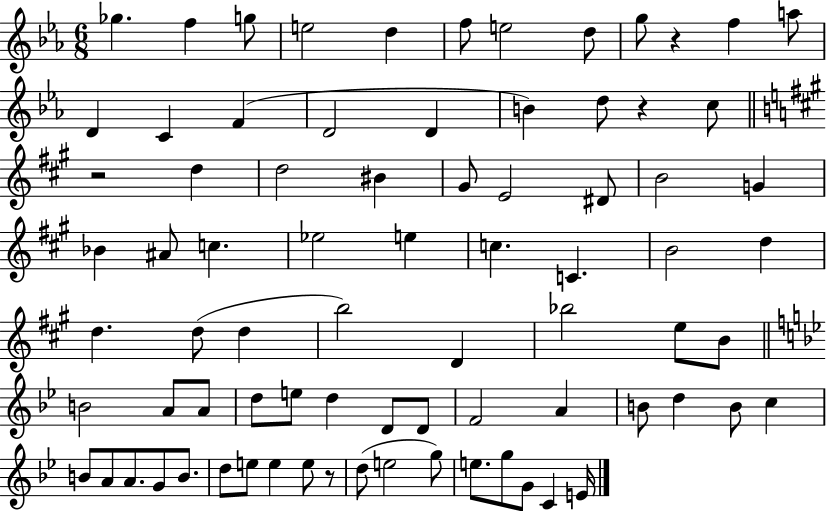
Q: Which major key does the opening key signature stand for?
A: Eb major